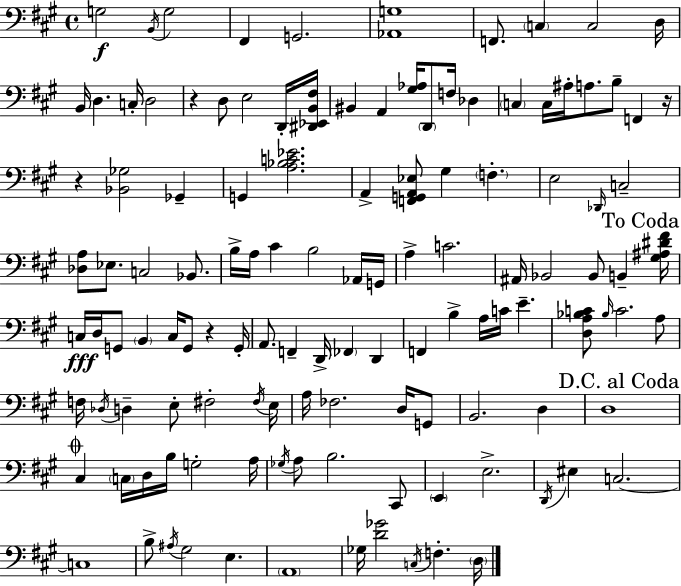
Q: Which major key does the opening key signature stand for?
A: A major